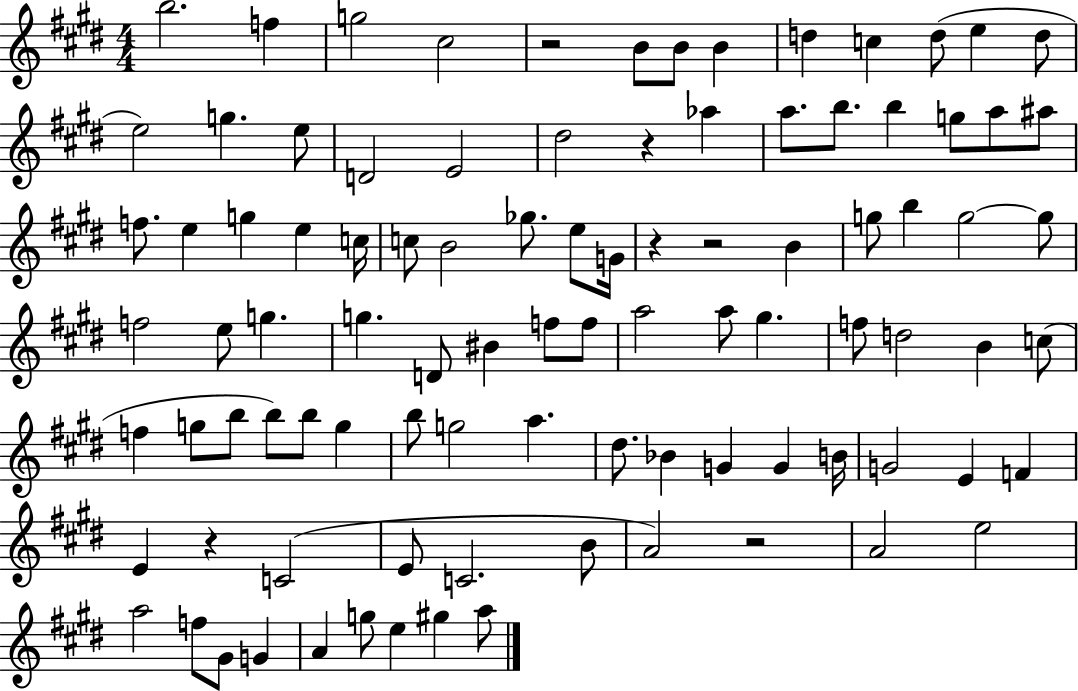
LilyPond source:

{
  \clef treble
  \numericTimeSignature
  \time 4/4
  \key e \major
  b''2. f''4 | g''2 cis''2 | r2 b'8 b'8 b'4 | d''4 c''4 d''8( e''4 d''8 | \break e''2) g''4. e''8 | d'2 e'2 | dis''2 r4 aes''4 | a''8. b''8. b''4 g''8 a''8 ais''8 | \break f''8. e''4 g''4 e''4 c''16 | c''8 b'2 ges''8. e''8 g'16 | r4 r2 b'4 | g''8 b''4 g''2~ g''8 | \break f''2 e''8 g''4. | g''4. d'8 bis'4 f''8 f''8 | a''2 a''8 gis''4. | f''8 d''2 b'4 c''8( | \break f''4 g''8 b''8 b''8) b''8 g''4 | b''8 g''2 a''4. | dis''8. bes'4 g'4 g'4 b'16 | g'2 e'4 f'4 | \break e'4 r4 c'2( | e'8 c'2. b'8 | a'2) r2 | a'2 e''2 | \break a''2 f''8 gis'8 g'4 | a'4 g''8 e''4 gis''4 a''8 | \bar "|."
}